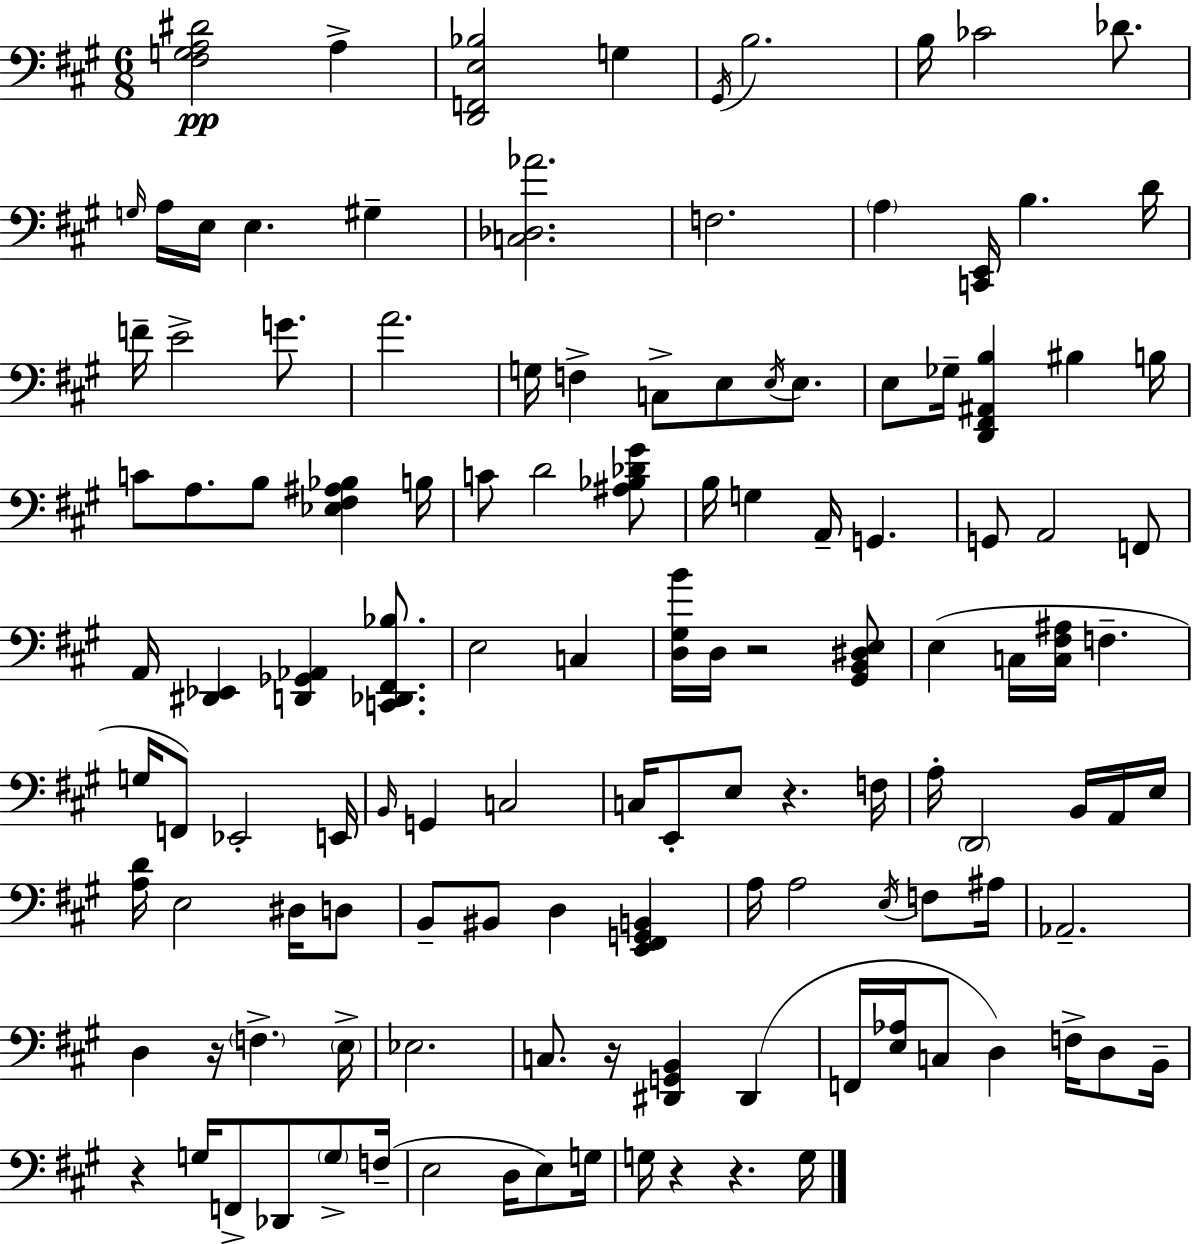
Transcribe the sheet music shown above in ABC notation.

X:1
T:
M:6/8
L:1/8
K:A clef=bass
!pp![F,=G,A,^D]4 !accent!A,2 | [D,,=F,,E,_B,]4 =G,2 | {/G,,/2} B,6 | B,/2 _C4 _D3/2 |
{=G,/2} A,/2 E,/2 E,3 !tenuto!^G,2 | [=C,_D,_A]6 | =F,6 | A,2 [=C,,E,,]/2 B,3 D/2 |
!tenuto!=F/2 !accent!E4 =G3/2 | A6 | =G,/2 !accent!=F,2 !accent!=C, E, {/E,/2} E,3/2 | E, !tenuto!_G,/2 [D,,F,,^A,,B,]2 ^B,2 =B,/2 |
=C A,3/2 B, [_E,F,^A,_B,]2 =B,/2 | =C D4 [^A,_B,_DG] | B,/2 =G,2 !tenuto!A,,/2 =G,,3 | =G,, A,,4 =F,, |
A,,/2 [^D,,_E,,]2 [=D,,_G,,_A,,]2 [=C,,_D,,F,,_B,]3/2 | E,4 =C,2 | [D,G,B]/2 D,/2 z4 [G,,B,,^D,E,] | (E,2 =C,/2 [=C,F,^A,]/2 !tenuto!=F,3 |
=G,/2 =F,,) ._E,,4 =E,,/2 | {B,,/2} =G,,2 =C,4 | =C,/2 .E,, E, z3 =F,/2 | .A,/2 D,,4 B,,/2 A,,/2 E,/2 |
[A,D]/2 E,4 ^D,/2 =D, | !tenuto!B,, ^B,, D,2 [E,,F,,=G,,=B,,]2 | A,/2 A,4 {/E,/2} =F, ^A,/2 | !tenuto!_A,,6 |
D,2 z/2 !accent!=F,3 !accent!E,/2 | _E,6 | =C,3/2 z/2 [^D,,=G,,B,,]2 (^D,,2 | =F,,/2 [E,_A,]/2 =C, D,2) !accent!=F,/2 D, !tenuto!B,,/2 |
z2 =G,/2 !accent!=F,, _D,, !accent!=G, (!tenuto!=F,/2 | E,4 D,/2 E,) =G,/2 | =G,/2 z2 z3 =G,/2 |]